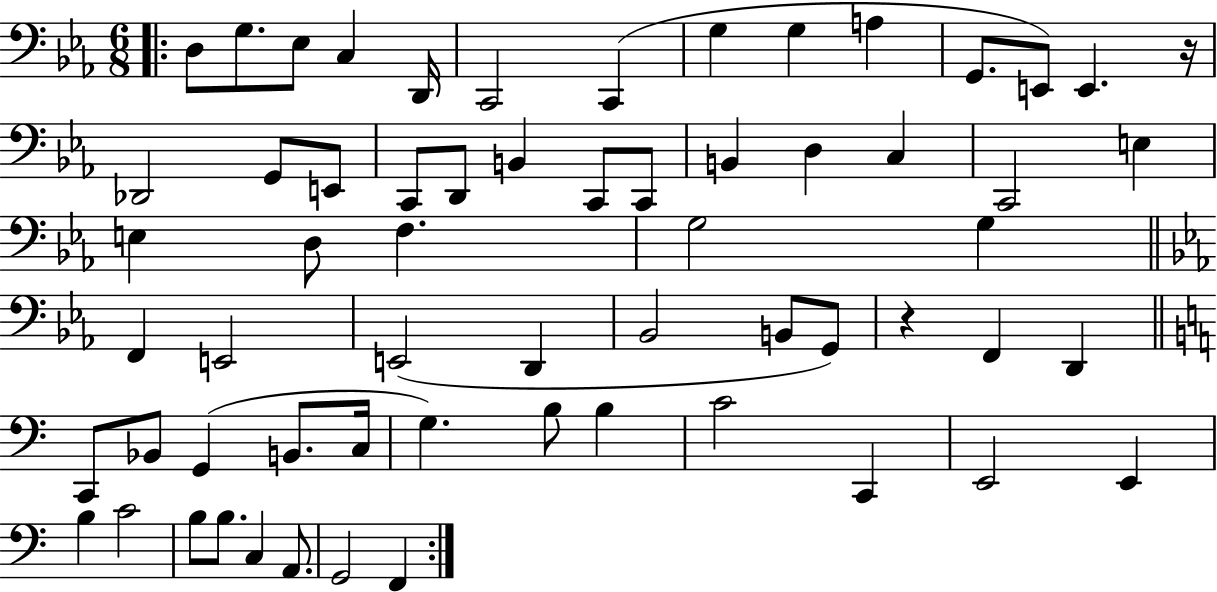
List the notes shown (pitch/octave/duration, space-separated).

D3/e G3/e. Eb3/e C3/q D2/s C2/h C2/q G3/q G3/q A3/q G2/e. E2/e E2/q. R/s Db2/h G2/e E2/e C2/e D2/e B2/q C2/e C2/e B2/q D3/q C3/q C2/h E3/q E3/q D3/e F3/q. G3/h G3/q F2/q E2/h E2/h D2/q Bb2/h B2/e G2/e R/q F2/q D2/q C2/e Bb2/e G2/q B2/e. C3/s G3/q. B3/e B3/q C4/h C2/q E2/h E2/q B3/q C4/h B3/e B3/e. C3/q A2/e. G2/h F2/q